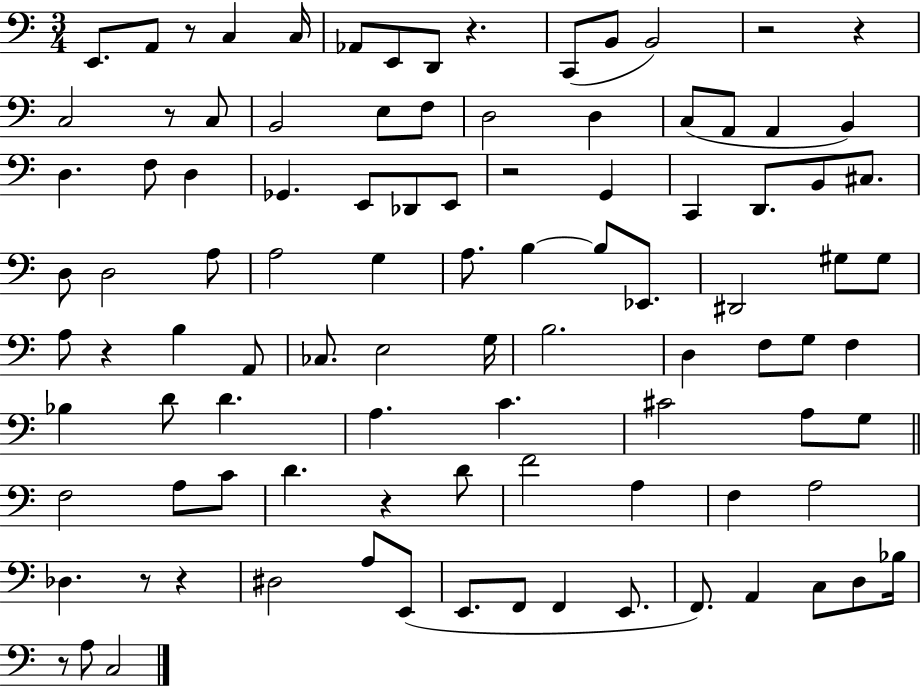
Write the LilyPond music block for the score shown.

{
  \clef bass
  \numericTimeSignature
  \time 3/4
  \key c \major
  e,8. a,8 r8 c4 c16 | aes,8 e,8 d,8 r4. | c,8( b,8 b,2) | r2 r4 | \break c2 r8 c8 | b,2 e8 f8 | d2 d4 | c8( a,8 a,4 b,4) | \break d4. f8 d4 | ges,4. e,8 des,8 e,8 | r2 g,4 | c,4 d,8. b,8 cis8. | \break d8 d2 a8 | a2 g4 | a8. b4~ b8 ees,8. | dis,2 gis8 gis8 | \break a8 r4 b4 a,8 | ces8. e2 g16 | b2. | d4 f8 g8 f4 | \break bes4 d'8 d'4. | a4. c'4. | cis'2 a8 g8 | \bar "||" \break \key c \major f2 a8 c'8 | d'4. r4 d'8 | f'2 a4 | f4 a2 | \break des4. r8 r4 | dis2 a8 e,8( | e,8. f,8 f,4 e,8. | f,8.) a,4 c8 d8 bes16 | \break r8 a8 c2 | \bar "|."
}